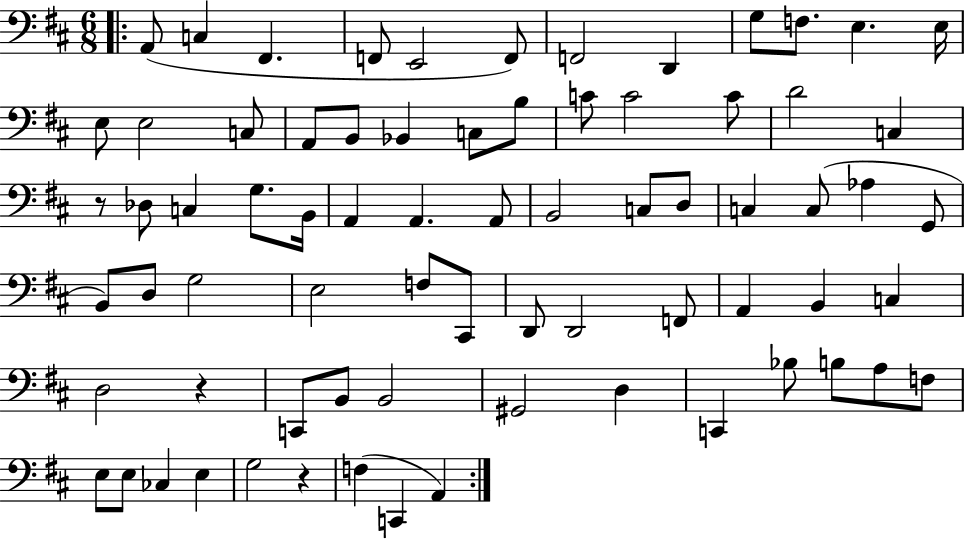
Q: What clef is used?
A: bass